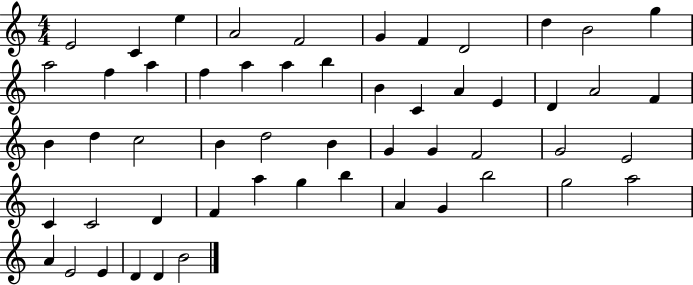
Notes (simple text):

E4/h C4/q E5/q A4/h F4/h G4/q F4/q D4/h D5/q B4/h G5/q A5/h F5/q A5/q F5/q A5/q A5/q B5/q B4/q C4/q A4/q E4/q D4/q A4/h F4/q B4/q D5/q C5/h B4/q D5/h B4/q G4/q G4/q F4/h G4/h E4/h C4/q C4/h D4/q F4/q A5/q G5/q B5/q A4/q G4/q B5/h G5/h A5/h A4/q E4/h E4/q D4/q D4/q B4/h